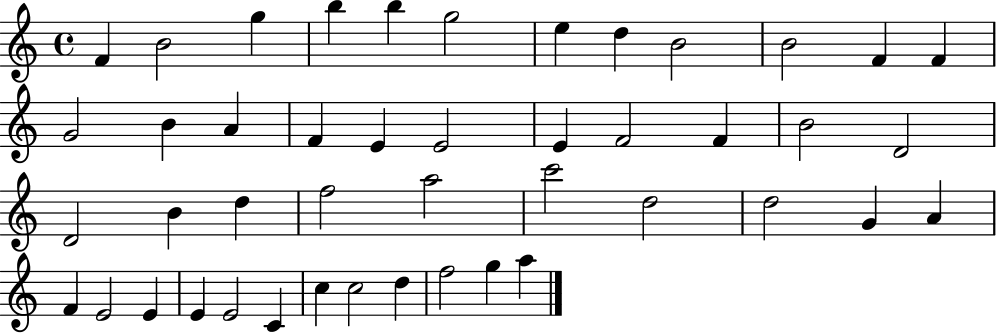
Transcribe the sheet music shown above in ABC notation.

X:1
T:
M:C
L:1/8
K:C
F2 B4 g2 | b2 b2 g4 | e2 d2 B4 | B4 F2 F2 |
G4 B2 A2 | F2 E2 E4 | E2 F4 F2 | B4 D4 |
D4 B2 d2 | f4 a4 | c'4 d4 | d4 G2 A2 |
F2 E4 E2 | E2 E4 C2 | c2 c4 d2 | f4 g2 a2 |]